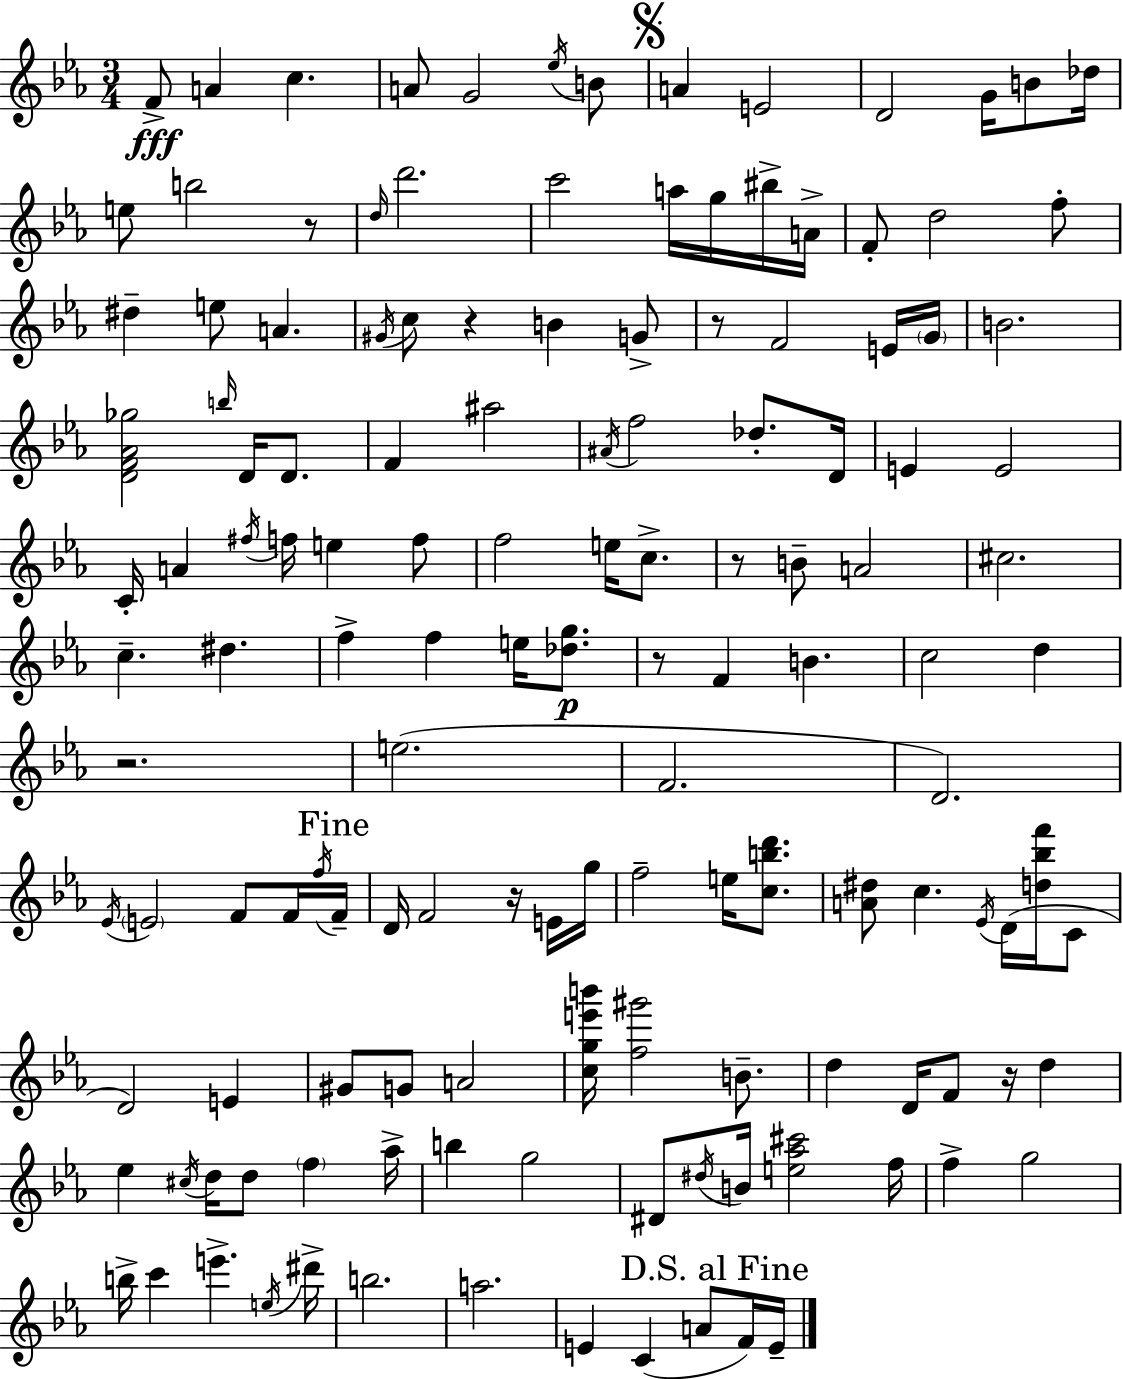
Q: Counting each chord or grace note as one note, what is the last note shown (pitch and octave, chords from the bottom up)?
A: E4